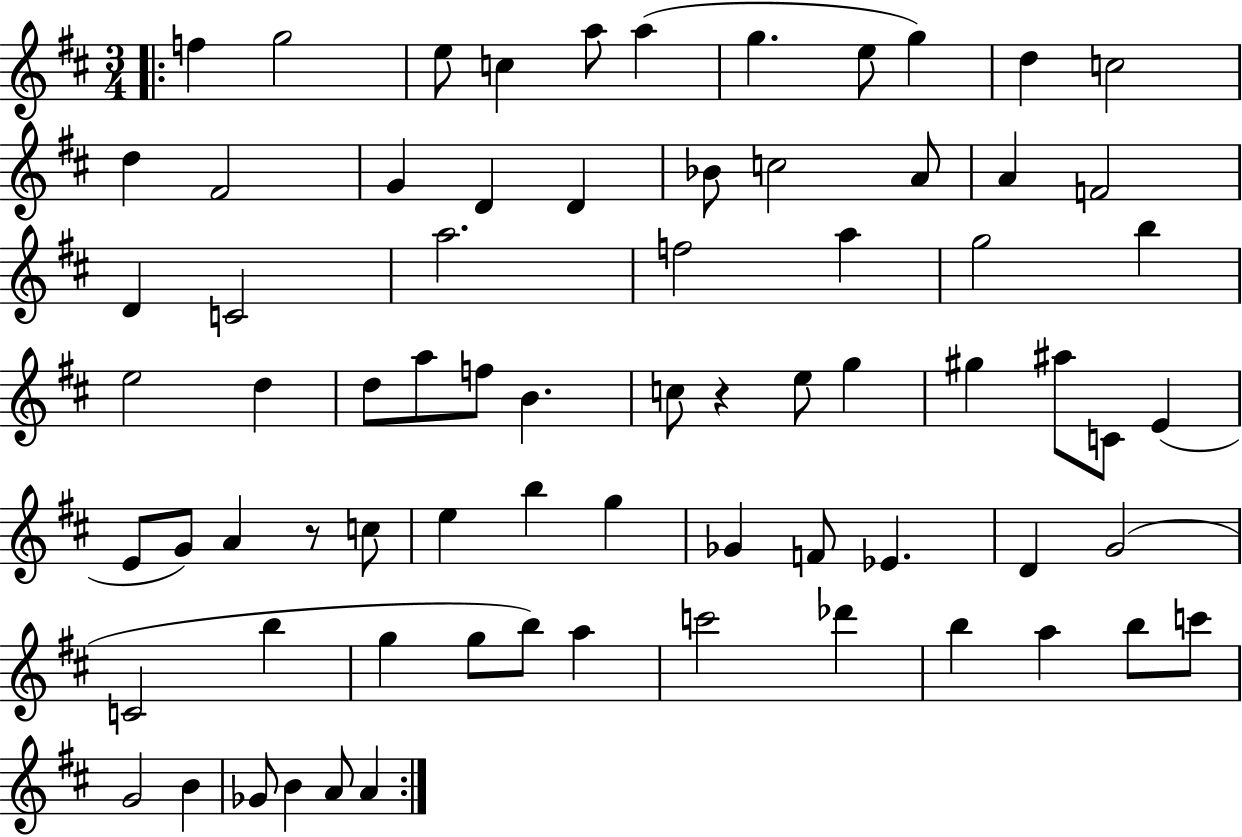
X:1
T:
M:3/4
L:1/8
K:D
|: =f2 g4 | e =c2 a (a2 | g3 e g2) | d2 =c4 |
d2 F4 | G2 D2 D2 | _B =c4 A | A2 =F4 |
D2 =C4 | a6 | =f4 a2 | g4 b2 |
e4 d2 | d a =f B3 | =c z2 e g2 | ^g2 ^a =C (E2 |
E G) A2 z =c | e2 b2 g2 | _G2 =F _E3 | D2 (G4 |
=C4 b2 | g2 g b) a2 | =c'4 _d'2 | b2 a2 b =c' |
G4 B2 | _G B2 A A2 :|